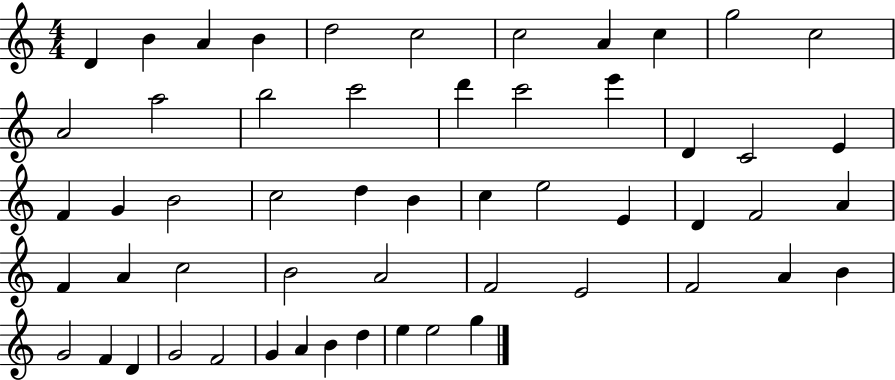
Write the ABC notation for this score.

X:1
T:
M:4/4
L:1/8
K:C
D2 B2 A2 B2 | d4 c4 | c4 A2 c2 | g4 c4 |
A4 a4 | b4 c'4 | d'2 c'4 e'2 | D2 C4 E2 |
F2 G2 B4 | c4 d2 B2 | c2 e4 E2 | D2 F4 A2 |
F2 A2 c4 | B4 A4 | F4 E4 | F4 A2 B2 |
G4 F2 D2 | G4 F4 | G2 A2 B2 d2 | e2 e4 g2 |]